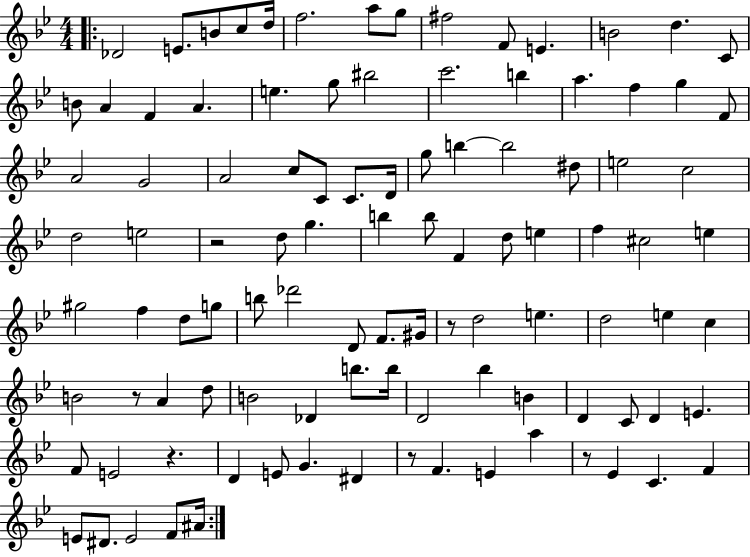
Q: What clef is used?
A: treble